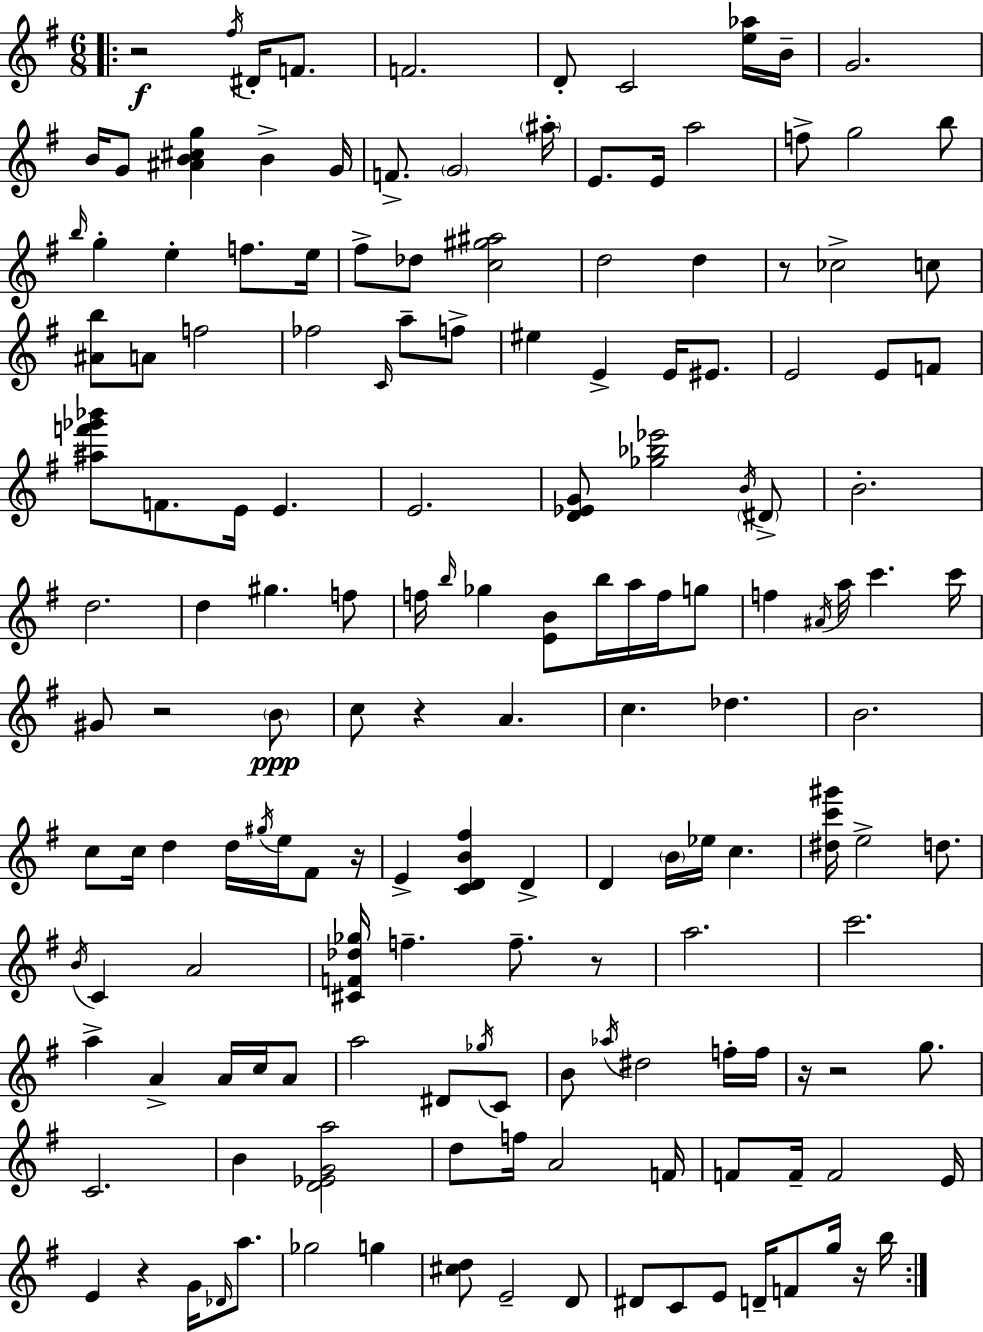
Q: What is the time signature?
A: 6/8